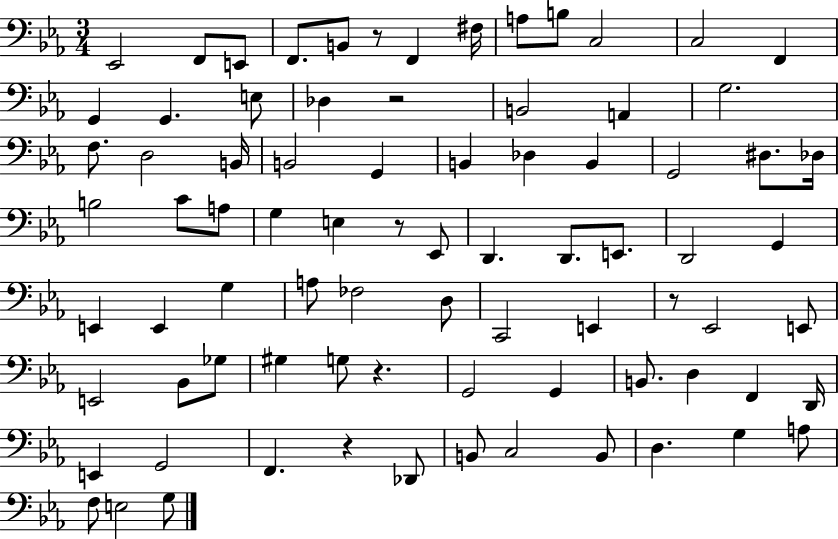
{
  \clef bass
  \numericTimeSignature
  \time 3/4
  \key ees \major
  ees,2 f,8 e,8 | f,8. b,8 r8 f,4 fis16 | a8 b8 c2 | c2 f,4 | \break g,4 g,4. e8 | des4 r2 | b,2 a,4 | g2. | \break f8. d2 b,16 | b,2 g,4 | b,4 des4 b,4 | g,2 dis8. des16 | \break b2 c'8 a8 | g4 e4 r8 ees,8 | d,4. d,8. e,8. | d,2 g,4 | \break e,4 e,4 g4 | a8 fes2 d8 | c,2 e,4 | r8 ees,2 e,8 | \break e,2 bes,8 ges8 | gis4 g8 r4. | g,2 g,4 | b,8. d4 f,4 d,16 | \break e,4 g,2 | f,4. r4 des,8 | b,8 c2 b,8 | d4. g4 a8 | \break f8 e2 g8 | \bar "|."
}